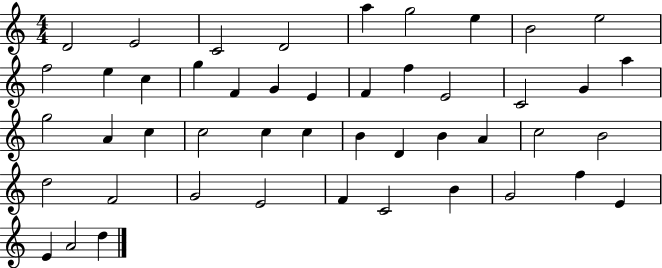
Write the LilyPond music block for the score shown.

{
  \clef treble
  \numericTimeSignature
  \time 4/4
  \key c \major
  d'2 e'2 | c'2 d'2 | a''4 g''2 e''4 | b'2 e''2 | \break f''2 e''4 c''4 | g''4 f'4 g'4 e'4 | f'4 f''4 e'2 | c'2 g'4 a''4 | \break g''2 a'4 c''4 | c''2 c''4 c''4 | b'4 d'4 b'4 a'4 | c''2 b'2 | \break d''2 f'2 | g'2 e'2 | f'4 c'2 b'4 | g'2 f''4 e'4 | \break e'4 a'2 d''4 | \bar "|."
}